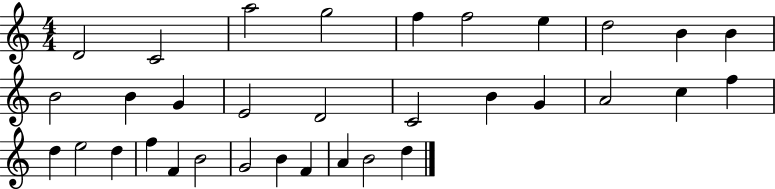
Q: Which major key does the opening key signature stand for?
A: C major